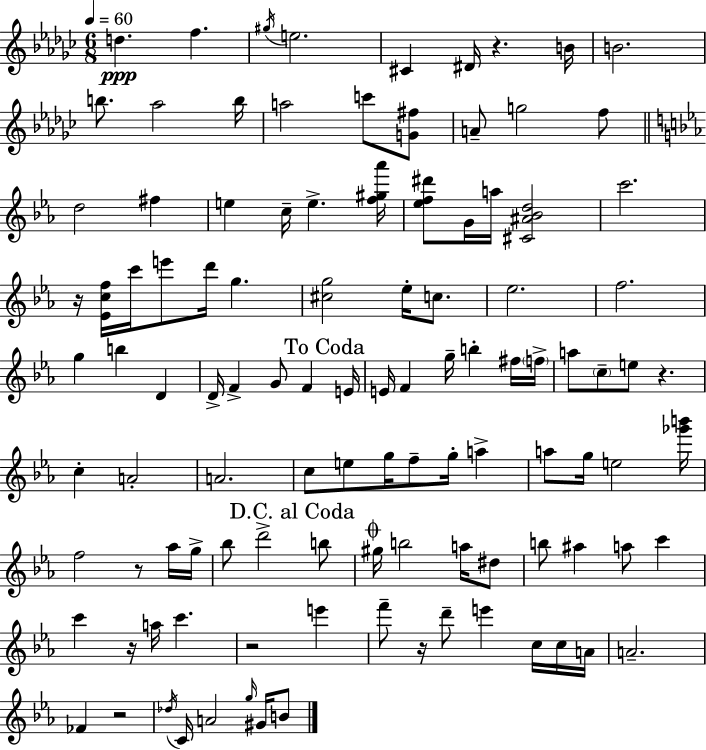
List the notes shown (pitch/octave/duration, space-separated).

D5/q. F5/q. {G#5/s} E5/h. C#4/q D#4/s R/q. B4/s B4/h. B5/e. Ab5/h B5/s A5/h C6/e [G4,F#5]/e A4/e G5/h F5/e D5/h F#5/q E5/q C5/s E5/q. [F5,G#5,Ab6]/s [Eb5,F5,D#6]/e G4/s A5/s [C#4,A#4,Bb4,D5]/h C6/h. R/s [Eb4,C5,F5]/s C6/s E6/e D6/s G5/q. [C#5,G5]/h Eb5/s C5/e. Eb5/h. F5/h. G5/q B5/q D4/q D4/s F4/q G4/e F4/q E4/s E4/s F4/q G5/s B5/q F#5/s F5/s A5/e C5/e E5/e R/q. C5/q A4/h A4/h. C5/e E5/e G5/s F5/e G5/s A5/q A5/e G5/s E5/h [Gb6,B6]/s F5/h R/e Ab5/s G5/s Bb5/e D6/h B5/e G#5/s B5/h A5/s D#5/e B5/e A#5/q A5/e C6/q C6/q R/s A5/s C6/q. R/h E6/q F6/e R/s D6/e E6/q C5/s C5/s A4/s A4/h. Fb4/q R/h {Db5/s} C4/s A4/h {G5/s} G#4/s B4/e